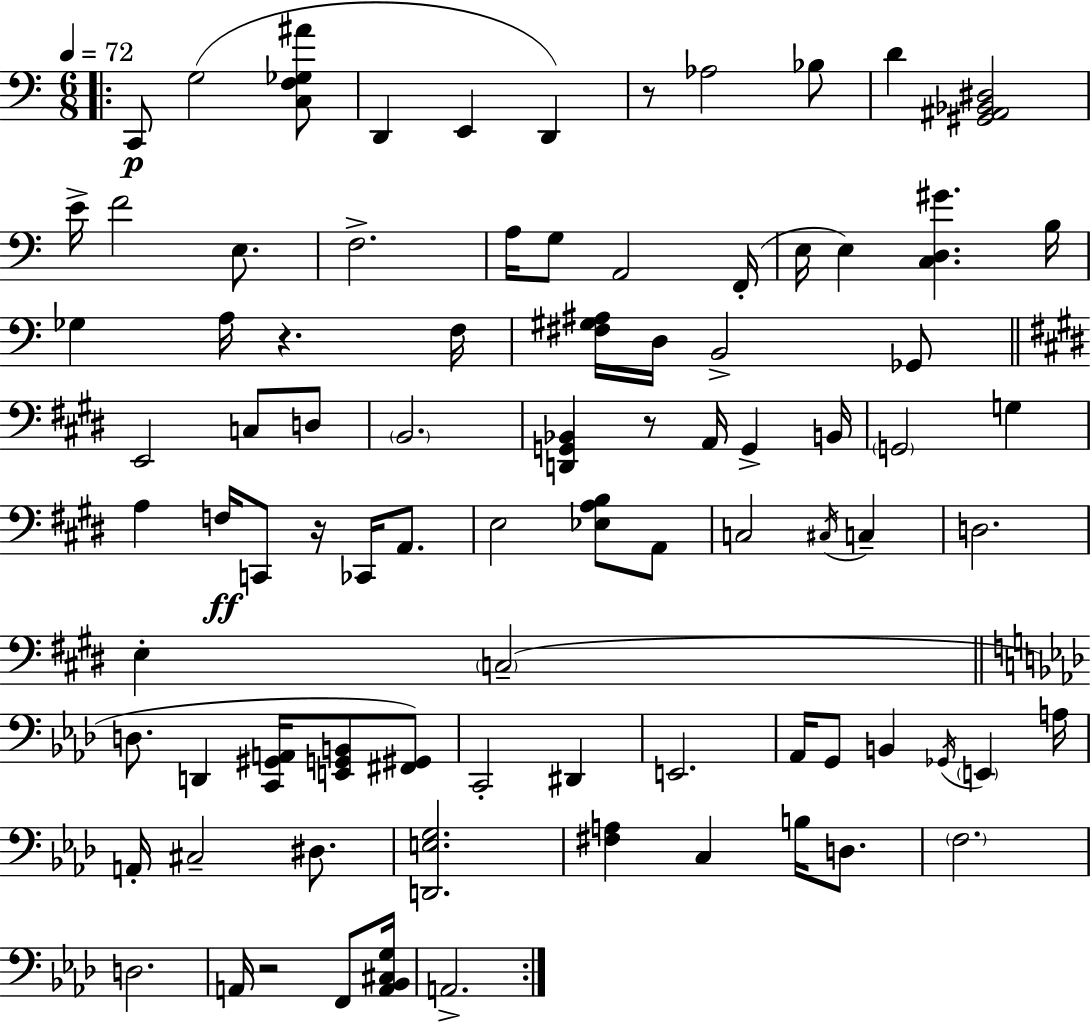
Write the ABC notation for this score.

X:1
T:
M:6/8
L:1/8
Q:1/4=72
K:Am clef=bass
|: !p!C,, (G,4 [C,F,_G,^A] | D,,2 E,,2 D,,2) | z _A,4 _B, | D2 [^G,,^A,,_B,,^D,]4 |
!accent!E/2 F4 E,3/2 | !accent!F,6 | A,/2 G, A,,4 (.F,,/2 | E,/2 E,2) [C,D,^G]3 B,/2 |
_G,2 A,/2 z3 F,/2 | [^F,^G,^A,]/2 D,/2 !accent!B,,4 _G,, ||
K:E clef=bass
E,,4 =C, =D, | B,,6 | [=D,,=G,,_B,,]2 z A,,/2 !accent!=G,,2 =B,,/2 | =G,,4 =G,2 |
A,2 !ff!=F,/2 =C,, z/2 _C,,/2 A,,3/2 | E,4 [_E,A,B,] A,, | =C,4 {/^C,/2} !tenuto!=C,2 | =D,6 |
.E,2 (!tenuto!=C,4 ||
K:Fm clef=bass
=D,3/2 =D,,2 [C,,^G,,=A,,]/2 [=E,,=G,,=B,,] [^F,,^G,,]) | .C,,4 ^D,,2 | =E,,6 | A,,/2 G,, =B,,2 {/_G,,/2} =E,,2 =A,/2 |
.=A,,/2 !tenuto!^C,4 ^D,3/2 | [=D,,=E,G,]6 | [^F,=A,]2 C,2 =B,/2 =D,3/2 | F,6 |
=D,6 | =A,,/2 z4 F,, [=A,,B,,^C,G,]/2 | !accent!=A,,6 :|